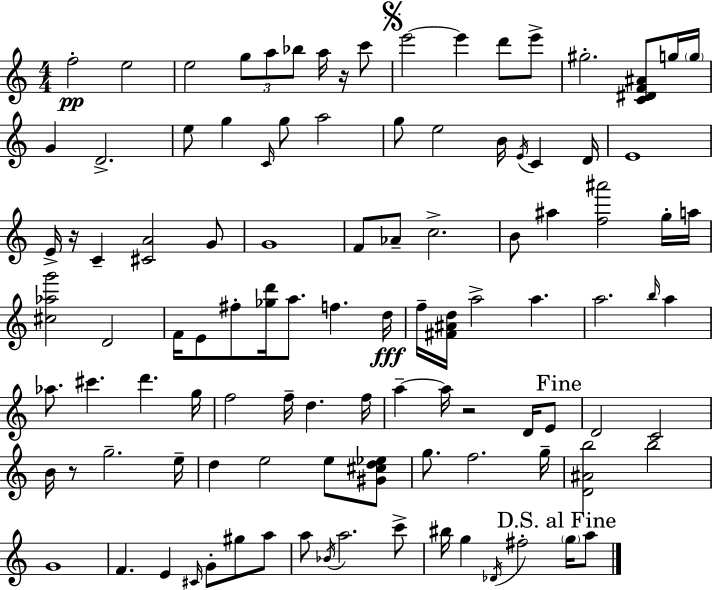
{
  \clef treble
  \numericTimeSignature
  \time 4/4
  \key c \major
  f''2-.\pp e''2 | e''2 \tuplet 3/2 { g''8 a''8 bes''8 } a''16 r16 c'''8 | \mark \markup { \musicglyph "scripts.segno" } e'''2~ e'''4 d'''8 e'''8-> | gis''2.-. <c' dis' f' ais'>8 g''16 \parenthesize g''16 | \break g'4 d'2.-> | e''8 g''4 \grace { c'16 } g''8 a''2 | g''8 e''2 b'16 \acciaccatura { e'16 } c'4 d'16 | e'1 | \break e'16-> r16 c'4-- <cis' a'>2 g'8 | g'1 | f'8 aes'8-- c''2.-> | b'8 ais''4 <f'' ais'''>2 g''16-. a''16 | \break <cis'' aes'' g'''>2 d'2 | f'16 e'8 fis''8-. <ges'' d'''>16 a''8. f''4. d''16\fff | f''16-- <fis' ais' d''>16 a''2-> a''4. | a''2. \grace { b''16 } a''4 | \break aes''8. cis'''4. d'''4. g''16 | f''2 f''16-- d''4. f''16 | a''4--~ a''16 r2 d'16 e'8 | \once \override Score.RehearsalMark.break-visibility = #begin-of-line-invisible \once \override Score.RehearsalMark.self-alignment-X = #RIGHT \mark "Fine" d'2 c'2 | \break b'16 r8 g''2.-- e''16-- | d''4 e''2 e''8 <gis' cis'' d'' ees''>8 | g''8. f''2. g''16-- | <d' ais' b''>2 b''2 | \break g'1 | f'4. e'4 \grace { cis'16 } g'8-. gis''8 a''8 | a''8 \acciaccatura { bes'16 } a''2. c'''8-> | bis''16 g''4 \acciaccatura { des'16 } fis''2-. \parenthesize g''16 a''8 | \break \once \override Score.RehearsalMark.break-visibility = #begin-of-line-invisible \once \override Score.RehearsalMark.self-alignment-X = #RIGHT \mark "D.S. al Fine" \bar "|."
}